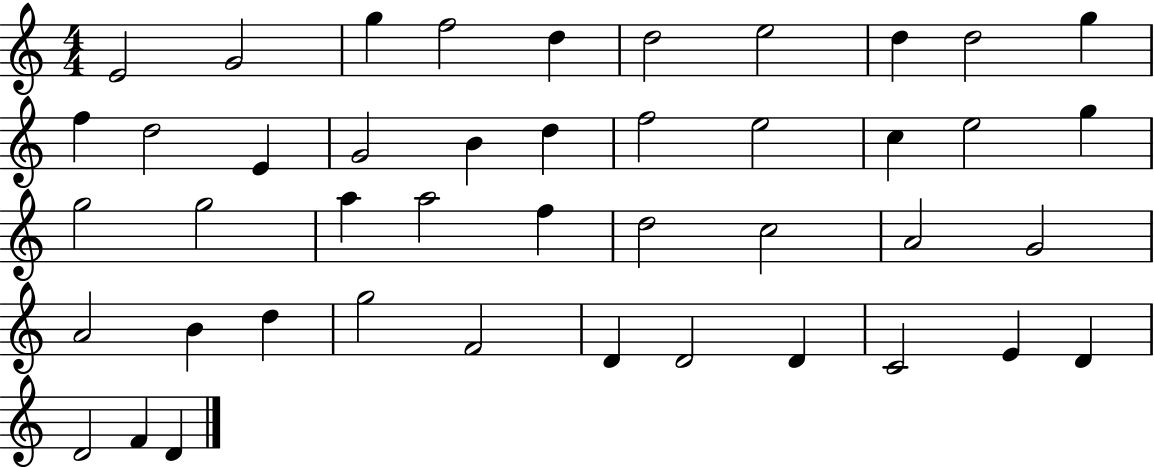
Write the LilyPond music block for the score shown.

{
  \clef treble
  \numericTimeSignature
  \time 4/4
  \key c \major
  e'2 g'2 | g''4 f''2 d''4 | d''2 e''2 | d''4 d''2 g''4 | \break f''4 d''2 e'4 | g'2 b'4 d''4 | f''2 e''2 | c''4 e''2 g''4 | \break g''2 g''2 | a''4 a''2 f''4 | d''2 c''2 | a'2 g'2 | \break a'2 b'4 d''4 | g''2 f'2 | d'4 d'2 d'4 | c'2 e'4 d'4 | \break d'2 f'4 d'4 | \bar "|."
}